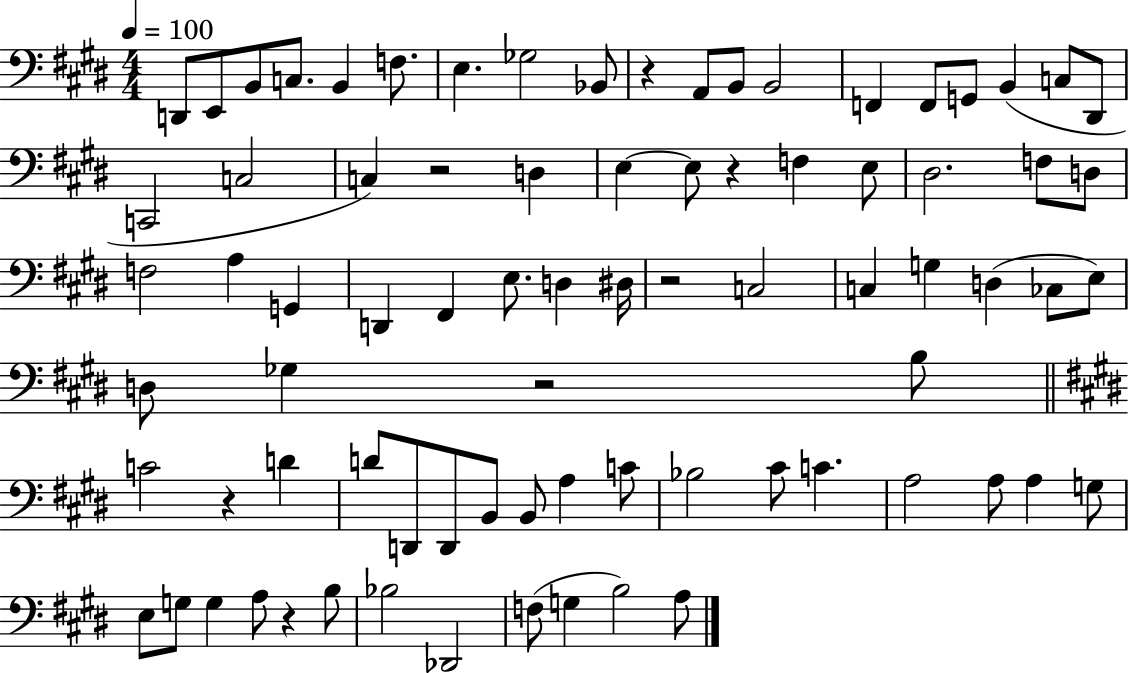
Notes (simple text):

D2/e E2/e B2/e C3/e. B2/q F3/e. E3/q. Gb3/h Bb2/e R/q A2/e B2/e B2/h F2/q F2/e G2/e B2/q C3/e D#2/e C2/h C3/h C3/q R/h D3/q E3/q E3/e R/q F3/q E3/e D#3/h. F3/e D3/e F3/h A3/q G2/q D2/q F#2/q E3/e. D3/q D#3/s R/h C3/h C3/q G3/q D3/q Cb3/e E3/e D3/e Gb3/q R/h B3/e C4/h R/q D4/q D4/e D2/e D2/e B2/e B2/e A3/q C4/e Bb3/h C#4/e C4/q. A3/h A3/e A3/q G3/e E3/e G3/e G3/q A3/e R/q B3/e Bb3/h Db2/h F3/e G3/q B3/h A3/e